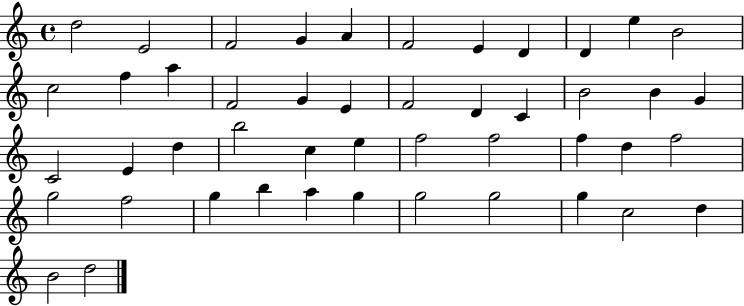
D5/h E4/h F4/h G4/q A4/q F4/h E4/q D4/q D4/q E5/q B4/h C5/h F5/q A5/q F4/h G4/q E4/q F4/h D4/q C4/q B4/h B4/q G4/q C4/h E4/q D5/q B5/h C5/q E5/q F5/h F5/h F5/q D5/q F5/h G5/h F5/h G5/q B5/q A5/q G5/q G5/h G5/h G5/q C5/h D5/q B4/h D5/h